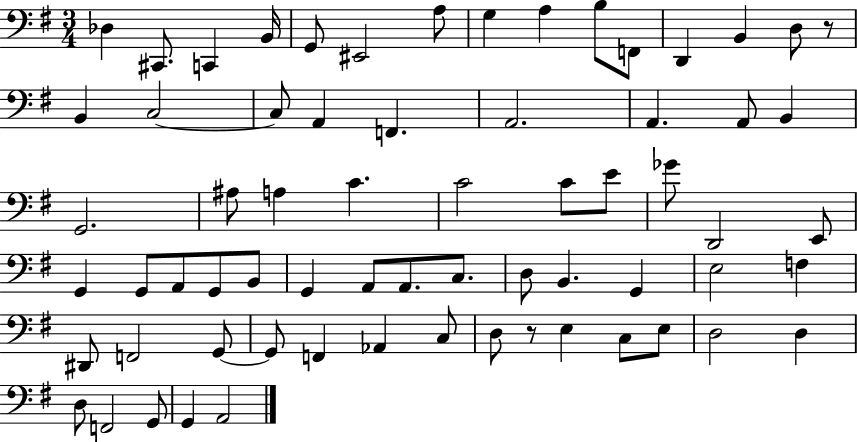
{
  \clef bass
  \numericTimeSignature
  \time 3/4
  \key g \major
  des4 cis,8. c,4 b,16 | g,8 eis,2 a8 | g4 a4 b8 f,8 | d,4 b,4 d8 r8 | \break b,4 c2~ | c8 a,4 f,4. | a,2. | a,4. a,8 b,4 | \break g,2. | ais8 a4 c'4. | c'2 c'8 e'8 | ges'8 d,2 e,8 | \break g,4 g,8 a,8 g,8 b,8 | g,4 a,8 a,8. c8. | d8 b,4. g,4 | e2 f4 | \break dis,8 f,2 g,8~ | g,8 f,4 aes,4 c8 | d8 r8 e4 c8 e8 | d2 d4 | \break d8 f,2 g,8 | g,4 a,2 | \bar "|."
}